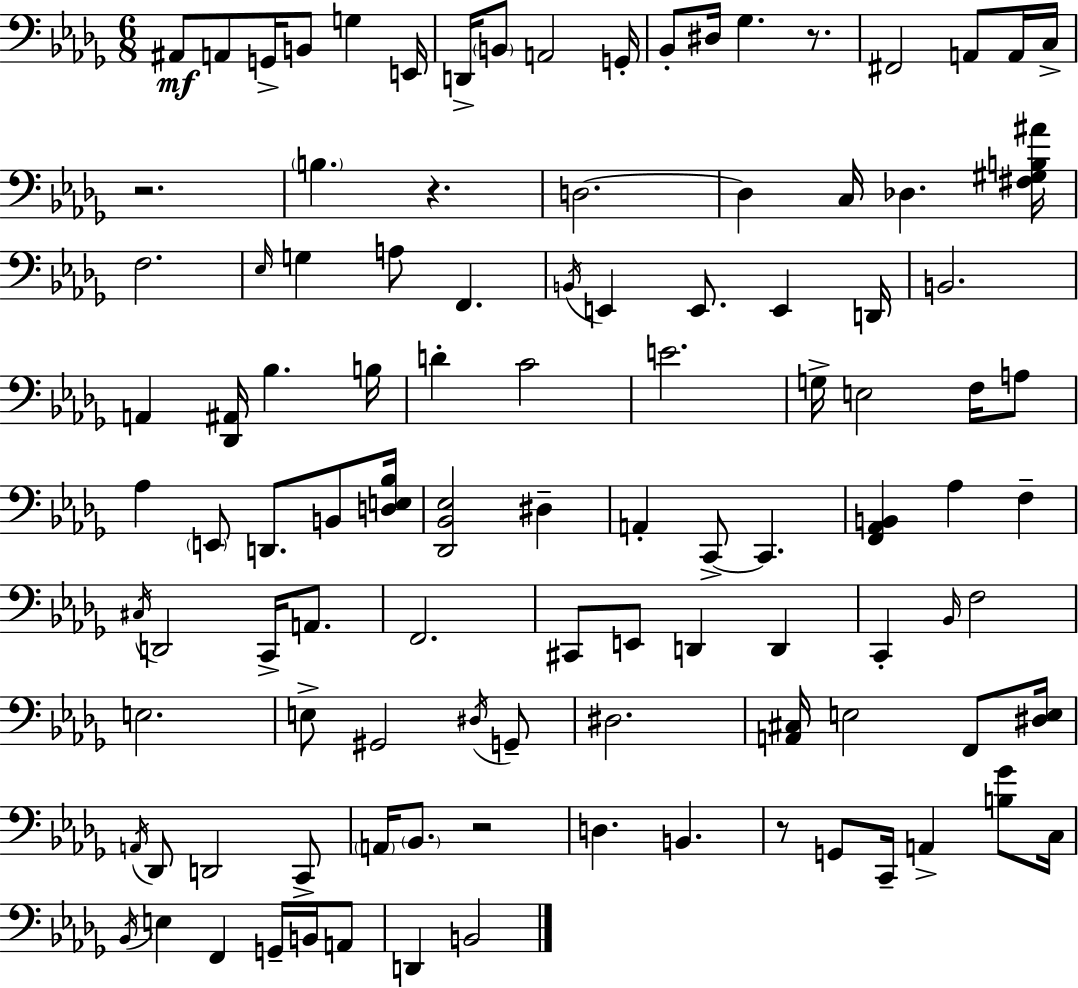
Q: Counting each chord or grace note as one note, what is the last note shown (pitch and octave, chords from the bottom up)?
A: B2